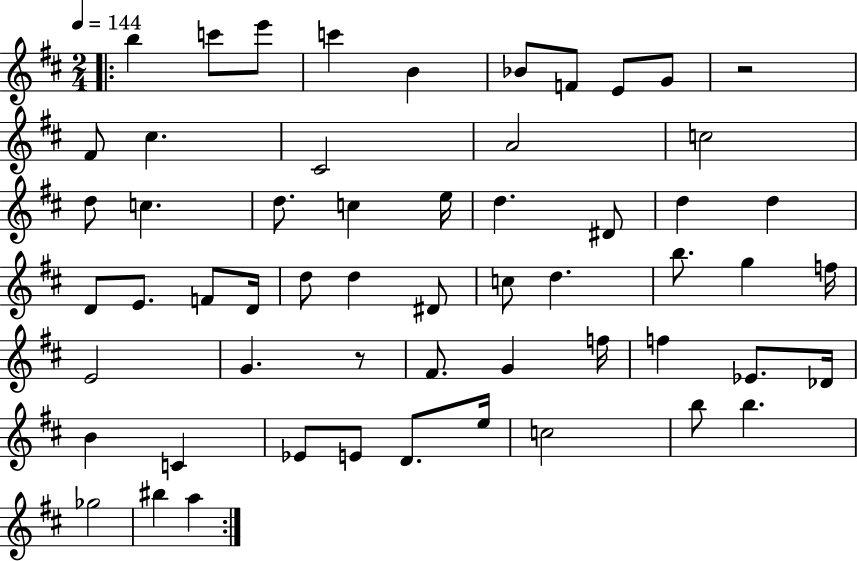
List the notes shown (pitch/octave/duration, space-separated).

B5/q C6/e E6/e C6/q B4/q Bb4/e F4/e E4/e G4/e R/h F#4/e C#5/q. C#4/h A4/h C5/h D5/e C5/q. D5/e. C5/q E5/s D5/q. D#4/e D5/q D5/q D4/e E4/e. F4/e D4/s D5/e D5/q D#4/e C5/e D5/q. B5/e. G5/q F5/s E4/h G4/q. R/e F#4/e. G4/q F5/s F5/q Eb4/e. Db4/s B4/q C4/q Eb4/e E4/e D4/e. E5/s C5/h B5/e B5/q. Gb5/h B#5/q A5/q